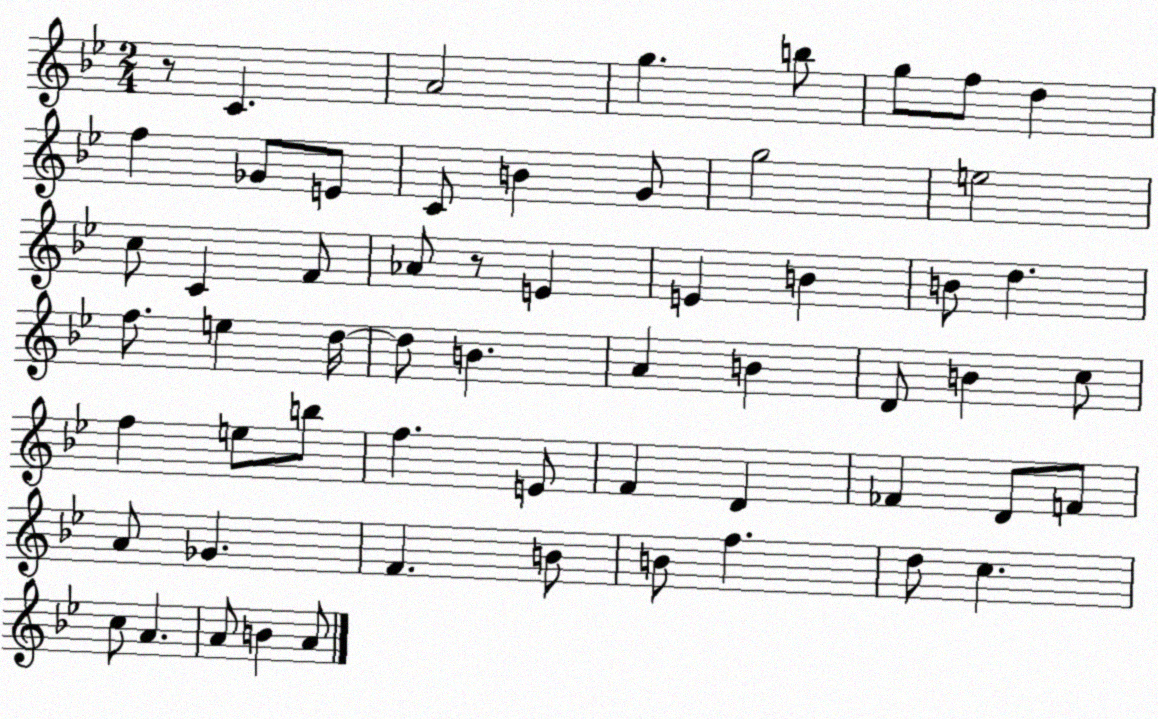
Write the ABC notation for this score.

X:1
T:
M:2/4
L:1/8
K:Bb
z C3 | A4 | g3 =b | g f d2 |
f2 _G =E | C =B2 G | g4 | =e4 |
c C2 F | _A z =E2 | =E2 =B2 | =B d3 |
f3/2 =e2 d/2- | d =B3 | A2 =B2 | D =B2 c |
f2 =e =b | f3 =E | F2 D2 | _F2 D =F |
A _G3 | F3 =B | =B f3 | d c3 |
c A3 | A =B2 A |]